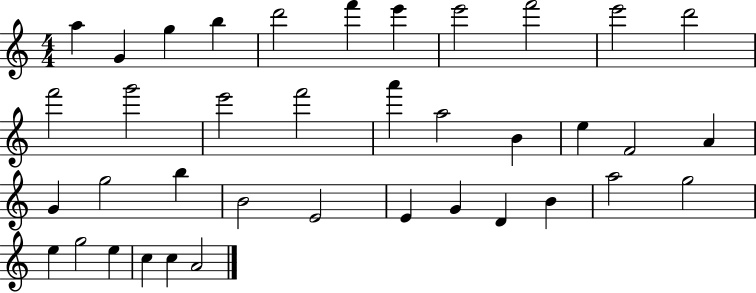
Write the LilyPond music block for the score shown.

{
  \clef treble
  \numericTimeSignature
  \time 4/4
  \key c \major
  a''4 g'4 g''4 b''4 | d'''2 f'''4 e'''4 | e'''2 f'''2 | e'''2 d'''2 | \break f'''2 g'''2 | e'''2 f'''2 | a'''4 a''2 b'4 | e''4 f'2 a'4 | \break g'4 g''2 b''4 | b'2 e'2 | e'4 g'4 d'4 b'4 | a''2 g''2 | \break e''4 g''2 e''4 | c''4 c''4 a'2 | \bar "|."
}